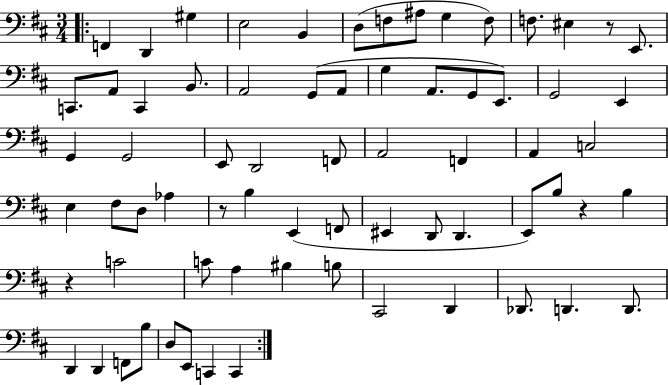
X:1
T:
M:3/4
L:1/8
K:D clef=bass
|: =F,,2 D,,2 ^G,2 | E,4 B,,2 | (D, =F, ^A, G,2 =F,) | =F,3/2 ^E,2 z =E,,3/2 |
=C,,3/2 A,, =C,,2 B,,3/2 | A,,4 (G,, A,, | G,2 A,,3/2 G,, E,,3/2) | G,,4 E,,2 |
G,,2 G,,4 | E,, D,,4 =F,, | A,,4 =F,,2 | A,,2 =C,4 |
E,2 F, D, _A,2 | z B,2 (E,,2 =F,, | ^E,,2 D,, D,,3 | E,,) B, z2 B,2 |
z2 =C4 | =C A,2 ^B,2 =B, | C,,4 D,,2 | _D,,3/2 =D,,3 =D,,3/2 |
D,,2 D,,2 =F,, B, | D, E,, =C,,2 =C,,2 :|